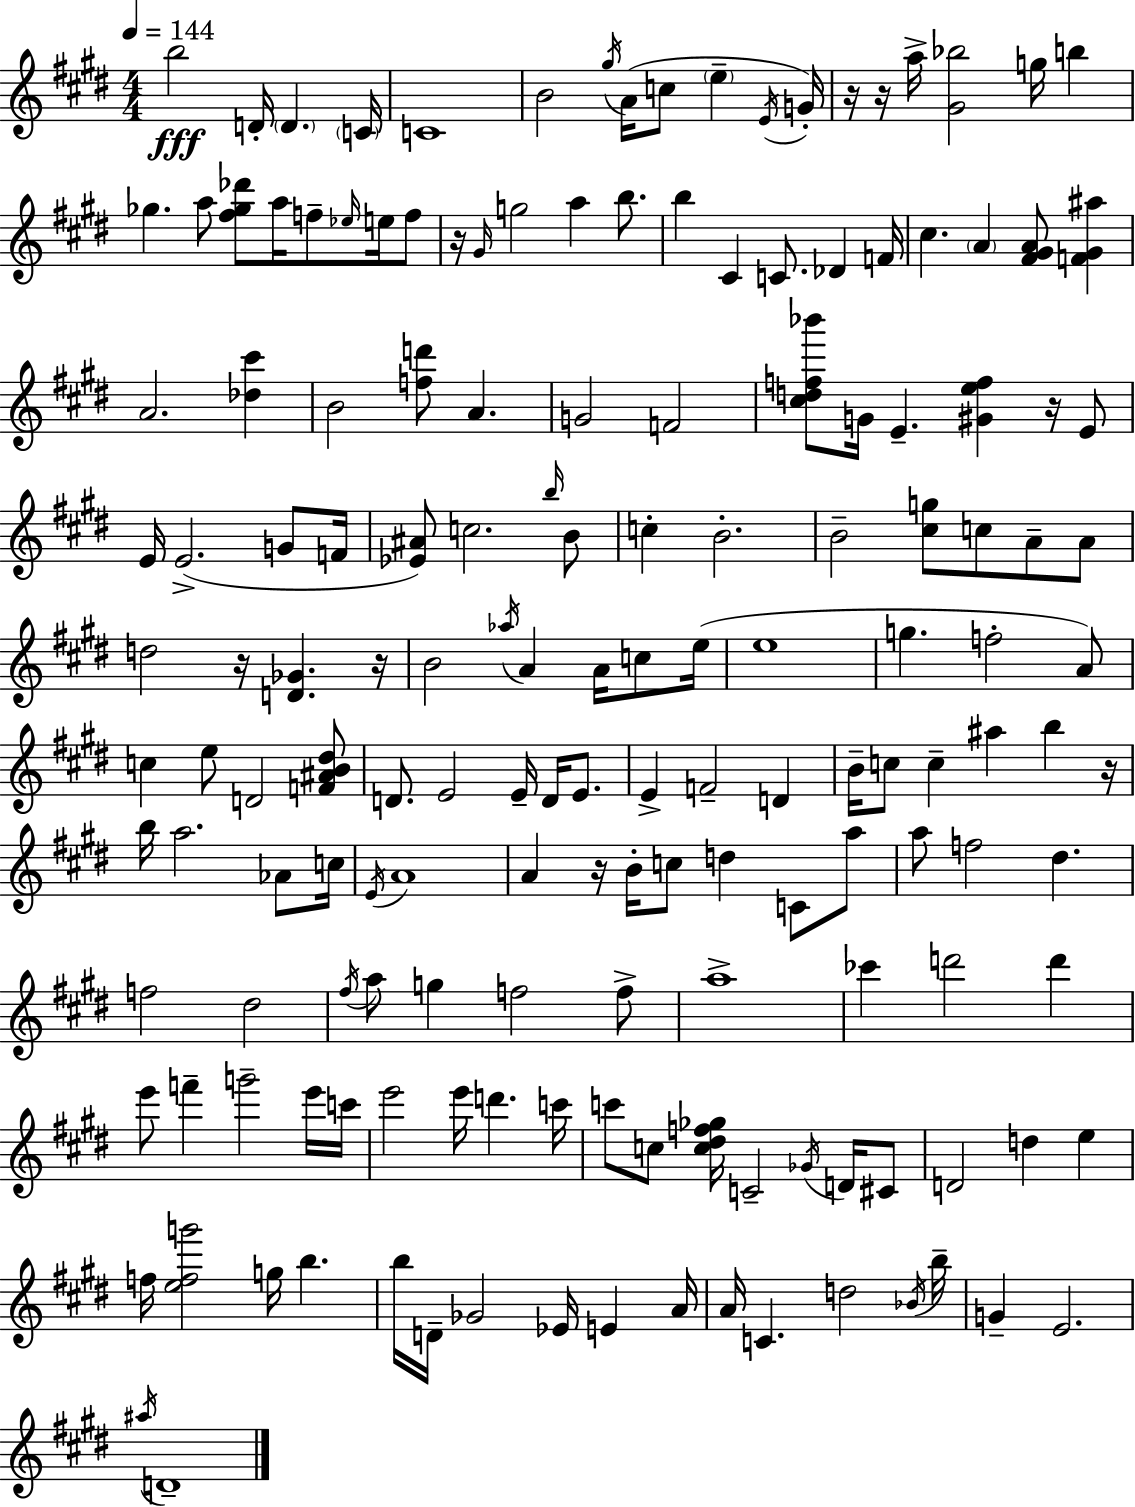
B5/h D4/s D4/q. C4/s C4/w B4/h {G#5/s} A4/s C5/e E5/q {E4/s} G4/s R/s R/s A5/s [G#4,Bb5]/h G5/s B5/q Gb5/q. A5/e [F#5,Gb5,Db6]/e A5/s F5/e {Eb5/s} E5/s F5/e R/s {G#4/s} G5/h A5/q B5/e. B5/q C#4/q C4/e. Db4/q F4/s C#5/q. A4/q [F#4,G#4,A4]/e [F4,G#4,A#5]/q A4/h. [Db5,C#6]/q B4/h [F5,D6]/e A4/q. G4/h F4/h [C#5,D5,F5,Bb6]/e G4/s E4/q. [G#4,E5,F5]/q R/s E4/e E4/s E4/h. G4/e F4/s [Eb4,A#4]/e C5/h. {B5/s} B4/e C5/q B4/h. B4/h [C#5,G5]/e C5/e A4/e A4/e D5/h R/s [D4,Gb4]/q. R/s B4/h {Ab5/s} A4/q A4/s C5/e E5/s E5/w G5/q. F5/h A4/e C5/q E5/e D4/h [F4,A#4,B4,D#5]/e D4/e. E4/h E4/s D4/s E4/e. E4/q F4/h D4/q B4/s C5/e C5/q A#5/q B5/q R/s B5/s A5/h. Ab4/e C5/s {E4/s} A4/w A4/q R/s B4/s C5/e D5/q C4/e A5/e A5/e F5/h D#5/q. F5/h D#5/h {F#5/s} A5/e G5/q F5/h F5/e A5/w Cb6/q D6/h D6/q E6/e F6/q G6/h E6/s C6/s E6/h E6/s D6/q. C6/s C6/e C5/e [C5,D#5,F5,Gb5]/s C4/h {Gb4/s} D4/s C#4/e D4/h D5/q E5/q F5/s [E5,F5,G6]/h G5/s B5/q. B5/s D4/s Gb4/h Eb4/s E4/q A4/s A4/s C4/q. D5/h {Bb4/s} B5/s G4/q E4/h. {A#5/s} D4/w